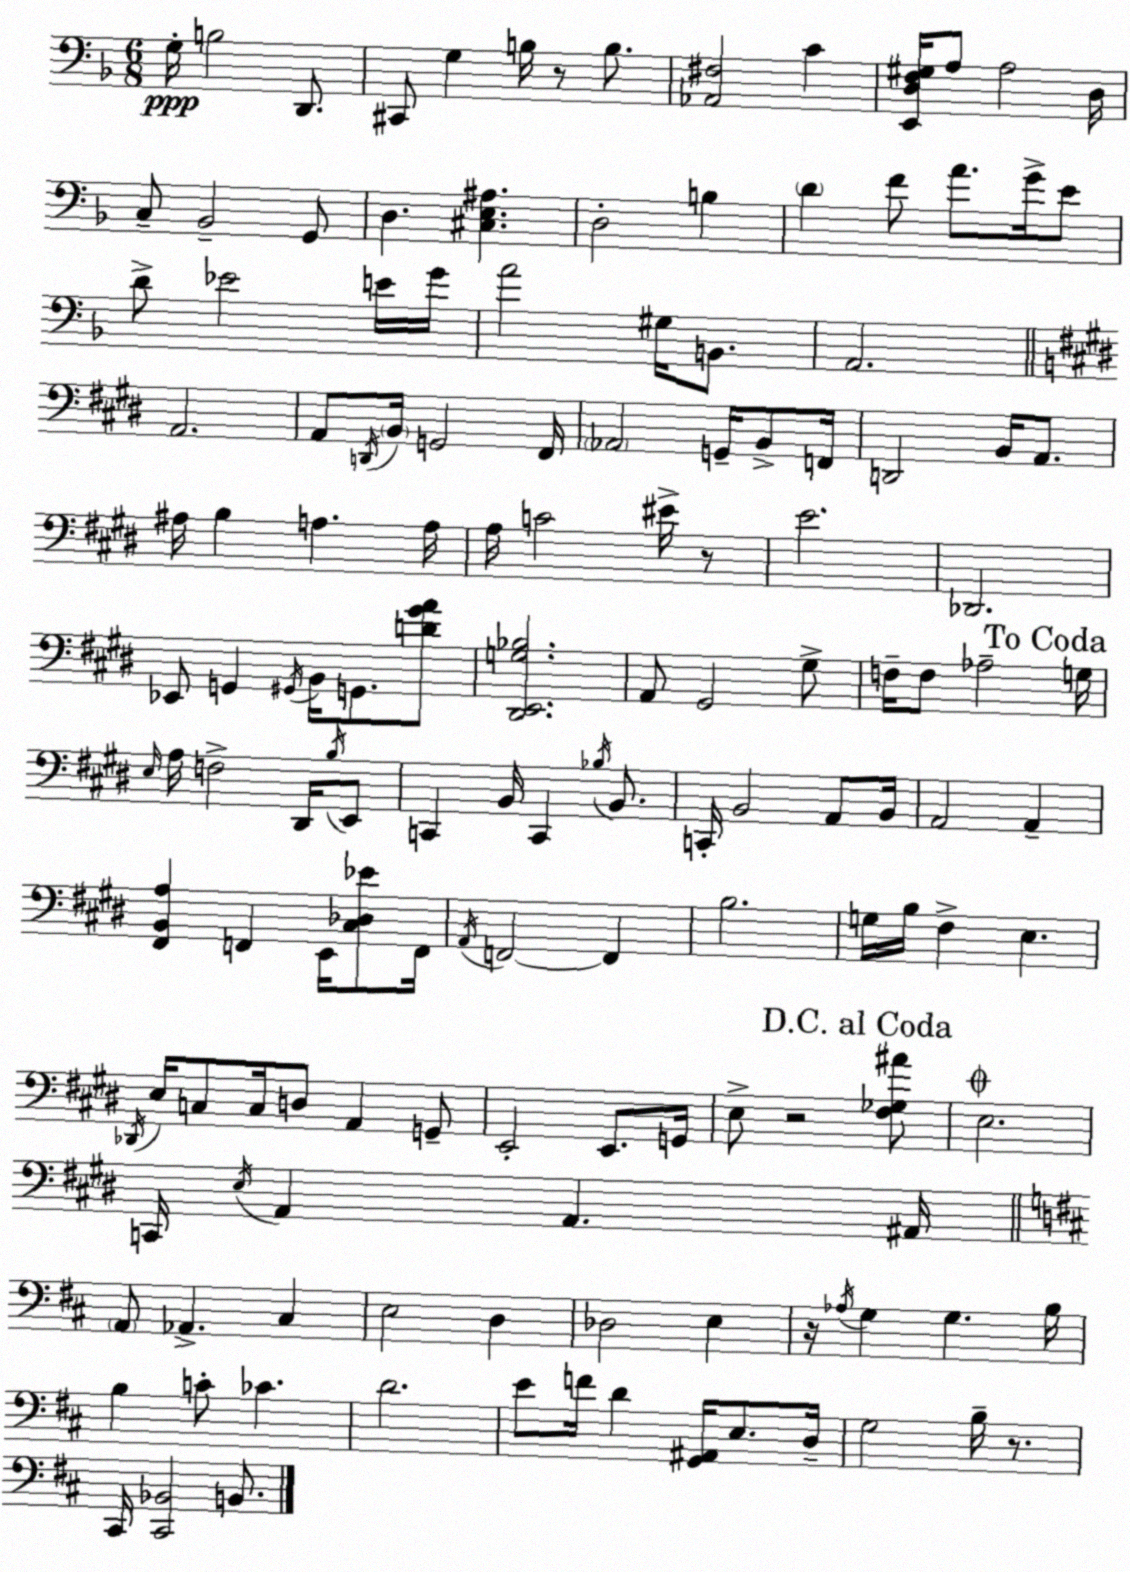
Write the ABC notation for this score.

X:1
T:
M:6/8
L:1/8
K:F clef=bass
!ppp!.G,/2 =B,4 D,,3/2 | ^C,, G,2 =B,/2 z =B,3/2 | [_A,,^F,]4 C2 | [E,,D,F,^G,]/2 A, A,4 D,/2 |
!tenuto!C, !tenuto!B,,4 G,, | D,3 [^C,E,^A,]3 | .D,4 =B,2 | D2 F A3/2 !accent!G/2 E |
!accent!D _E4 =E/2 G/2 | A4 ^G,/2 =B,,3/2 | A,,6 ||
K:E clef=bass
A,,6 | A,, {/=D,,/2} B,,/2 =G,,4 F,,/2 | _A,,4 !tenuto!=G,,/2 !accent!B,, =F,,/2 | =D,,4 B,,/2 A,,3/2 |
^A,/2 B,2 =A,3 =A,/2 | A,/2 =C4 !accent!^E/2 z | E6 | _D,,6 |
_E,, =G,,2 {/^G,,/2} B,,/2 =G,,3/2 [=D^GA] | [D,,E,,=G,_B,]6 | A,, G,,4 !accent!G, | !tenuto!=F,/2 =F, !tenuto!_A,4 =G,/2 "^To Coda"|
{E,/2} A,/2 !accent!=F,4 D,,/2 {/B,/2} E,, | =C,,2 B,,/2 =C,,2 {/_B,/2} =B,,3/2 | .=C,,/2 B,,4 A,, B,,/2 | A,,4 !tenuto!A,,2 |
[F,,B,,A,]2 =F,,2 E,,/2 [C,_D,_E] =F,,/2 | {/A,,/2} =F,,4- =F,,2 | B,6 | =G,/2 B,/2 !accent!F,2 E,3 |
{/_D,,/2} E,/2 =C, =C,/2 =D, A,,2 !tenuto!=G,, | .E,,4 E,,3/2 =G,,/2 | !accent!E, z4 [F,_G,^A] "^D.C. al Coda"| !coda!E,6 |
=C,,/2 {/E,/2} A,,2 A,,3 ^A,,/2 ||
K:D clef=bass
A,, !accent!_A,,3 C,2 | E,4 D,2 | _D,4 E,2 | z/2 {/_A,/2} G,2 G,3 B,/2 |
B,2 .=C _C3 | D6 | E =F/2 D2 [G,,^A,,]/2 E,3/2 !tenuto!D,/2 | G,4 !tenuto!B,/2 z3/2 |
C,,/2 [C,,_B,,]4 =B,,3/2 |]